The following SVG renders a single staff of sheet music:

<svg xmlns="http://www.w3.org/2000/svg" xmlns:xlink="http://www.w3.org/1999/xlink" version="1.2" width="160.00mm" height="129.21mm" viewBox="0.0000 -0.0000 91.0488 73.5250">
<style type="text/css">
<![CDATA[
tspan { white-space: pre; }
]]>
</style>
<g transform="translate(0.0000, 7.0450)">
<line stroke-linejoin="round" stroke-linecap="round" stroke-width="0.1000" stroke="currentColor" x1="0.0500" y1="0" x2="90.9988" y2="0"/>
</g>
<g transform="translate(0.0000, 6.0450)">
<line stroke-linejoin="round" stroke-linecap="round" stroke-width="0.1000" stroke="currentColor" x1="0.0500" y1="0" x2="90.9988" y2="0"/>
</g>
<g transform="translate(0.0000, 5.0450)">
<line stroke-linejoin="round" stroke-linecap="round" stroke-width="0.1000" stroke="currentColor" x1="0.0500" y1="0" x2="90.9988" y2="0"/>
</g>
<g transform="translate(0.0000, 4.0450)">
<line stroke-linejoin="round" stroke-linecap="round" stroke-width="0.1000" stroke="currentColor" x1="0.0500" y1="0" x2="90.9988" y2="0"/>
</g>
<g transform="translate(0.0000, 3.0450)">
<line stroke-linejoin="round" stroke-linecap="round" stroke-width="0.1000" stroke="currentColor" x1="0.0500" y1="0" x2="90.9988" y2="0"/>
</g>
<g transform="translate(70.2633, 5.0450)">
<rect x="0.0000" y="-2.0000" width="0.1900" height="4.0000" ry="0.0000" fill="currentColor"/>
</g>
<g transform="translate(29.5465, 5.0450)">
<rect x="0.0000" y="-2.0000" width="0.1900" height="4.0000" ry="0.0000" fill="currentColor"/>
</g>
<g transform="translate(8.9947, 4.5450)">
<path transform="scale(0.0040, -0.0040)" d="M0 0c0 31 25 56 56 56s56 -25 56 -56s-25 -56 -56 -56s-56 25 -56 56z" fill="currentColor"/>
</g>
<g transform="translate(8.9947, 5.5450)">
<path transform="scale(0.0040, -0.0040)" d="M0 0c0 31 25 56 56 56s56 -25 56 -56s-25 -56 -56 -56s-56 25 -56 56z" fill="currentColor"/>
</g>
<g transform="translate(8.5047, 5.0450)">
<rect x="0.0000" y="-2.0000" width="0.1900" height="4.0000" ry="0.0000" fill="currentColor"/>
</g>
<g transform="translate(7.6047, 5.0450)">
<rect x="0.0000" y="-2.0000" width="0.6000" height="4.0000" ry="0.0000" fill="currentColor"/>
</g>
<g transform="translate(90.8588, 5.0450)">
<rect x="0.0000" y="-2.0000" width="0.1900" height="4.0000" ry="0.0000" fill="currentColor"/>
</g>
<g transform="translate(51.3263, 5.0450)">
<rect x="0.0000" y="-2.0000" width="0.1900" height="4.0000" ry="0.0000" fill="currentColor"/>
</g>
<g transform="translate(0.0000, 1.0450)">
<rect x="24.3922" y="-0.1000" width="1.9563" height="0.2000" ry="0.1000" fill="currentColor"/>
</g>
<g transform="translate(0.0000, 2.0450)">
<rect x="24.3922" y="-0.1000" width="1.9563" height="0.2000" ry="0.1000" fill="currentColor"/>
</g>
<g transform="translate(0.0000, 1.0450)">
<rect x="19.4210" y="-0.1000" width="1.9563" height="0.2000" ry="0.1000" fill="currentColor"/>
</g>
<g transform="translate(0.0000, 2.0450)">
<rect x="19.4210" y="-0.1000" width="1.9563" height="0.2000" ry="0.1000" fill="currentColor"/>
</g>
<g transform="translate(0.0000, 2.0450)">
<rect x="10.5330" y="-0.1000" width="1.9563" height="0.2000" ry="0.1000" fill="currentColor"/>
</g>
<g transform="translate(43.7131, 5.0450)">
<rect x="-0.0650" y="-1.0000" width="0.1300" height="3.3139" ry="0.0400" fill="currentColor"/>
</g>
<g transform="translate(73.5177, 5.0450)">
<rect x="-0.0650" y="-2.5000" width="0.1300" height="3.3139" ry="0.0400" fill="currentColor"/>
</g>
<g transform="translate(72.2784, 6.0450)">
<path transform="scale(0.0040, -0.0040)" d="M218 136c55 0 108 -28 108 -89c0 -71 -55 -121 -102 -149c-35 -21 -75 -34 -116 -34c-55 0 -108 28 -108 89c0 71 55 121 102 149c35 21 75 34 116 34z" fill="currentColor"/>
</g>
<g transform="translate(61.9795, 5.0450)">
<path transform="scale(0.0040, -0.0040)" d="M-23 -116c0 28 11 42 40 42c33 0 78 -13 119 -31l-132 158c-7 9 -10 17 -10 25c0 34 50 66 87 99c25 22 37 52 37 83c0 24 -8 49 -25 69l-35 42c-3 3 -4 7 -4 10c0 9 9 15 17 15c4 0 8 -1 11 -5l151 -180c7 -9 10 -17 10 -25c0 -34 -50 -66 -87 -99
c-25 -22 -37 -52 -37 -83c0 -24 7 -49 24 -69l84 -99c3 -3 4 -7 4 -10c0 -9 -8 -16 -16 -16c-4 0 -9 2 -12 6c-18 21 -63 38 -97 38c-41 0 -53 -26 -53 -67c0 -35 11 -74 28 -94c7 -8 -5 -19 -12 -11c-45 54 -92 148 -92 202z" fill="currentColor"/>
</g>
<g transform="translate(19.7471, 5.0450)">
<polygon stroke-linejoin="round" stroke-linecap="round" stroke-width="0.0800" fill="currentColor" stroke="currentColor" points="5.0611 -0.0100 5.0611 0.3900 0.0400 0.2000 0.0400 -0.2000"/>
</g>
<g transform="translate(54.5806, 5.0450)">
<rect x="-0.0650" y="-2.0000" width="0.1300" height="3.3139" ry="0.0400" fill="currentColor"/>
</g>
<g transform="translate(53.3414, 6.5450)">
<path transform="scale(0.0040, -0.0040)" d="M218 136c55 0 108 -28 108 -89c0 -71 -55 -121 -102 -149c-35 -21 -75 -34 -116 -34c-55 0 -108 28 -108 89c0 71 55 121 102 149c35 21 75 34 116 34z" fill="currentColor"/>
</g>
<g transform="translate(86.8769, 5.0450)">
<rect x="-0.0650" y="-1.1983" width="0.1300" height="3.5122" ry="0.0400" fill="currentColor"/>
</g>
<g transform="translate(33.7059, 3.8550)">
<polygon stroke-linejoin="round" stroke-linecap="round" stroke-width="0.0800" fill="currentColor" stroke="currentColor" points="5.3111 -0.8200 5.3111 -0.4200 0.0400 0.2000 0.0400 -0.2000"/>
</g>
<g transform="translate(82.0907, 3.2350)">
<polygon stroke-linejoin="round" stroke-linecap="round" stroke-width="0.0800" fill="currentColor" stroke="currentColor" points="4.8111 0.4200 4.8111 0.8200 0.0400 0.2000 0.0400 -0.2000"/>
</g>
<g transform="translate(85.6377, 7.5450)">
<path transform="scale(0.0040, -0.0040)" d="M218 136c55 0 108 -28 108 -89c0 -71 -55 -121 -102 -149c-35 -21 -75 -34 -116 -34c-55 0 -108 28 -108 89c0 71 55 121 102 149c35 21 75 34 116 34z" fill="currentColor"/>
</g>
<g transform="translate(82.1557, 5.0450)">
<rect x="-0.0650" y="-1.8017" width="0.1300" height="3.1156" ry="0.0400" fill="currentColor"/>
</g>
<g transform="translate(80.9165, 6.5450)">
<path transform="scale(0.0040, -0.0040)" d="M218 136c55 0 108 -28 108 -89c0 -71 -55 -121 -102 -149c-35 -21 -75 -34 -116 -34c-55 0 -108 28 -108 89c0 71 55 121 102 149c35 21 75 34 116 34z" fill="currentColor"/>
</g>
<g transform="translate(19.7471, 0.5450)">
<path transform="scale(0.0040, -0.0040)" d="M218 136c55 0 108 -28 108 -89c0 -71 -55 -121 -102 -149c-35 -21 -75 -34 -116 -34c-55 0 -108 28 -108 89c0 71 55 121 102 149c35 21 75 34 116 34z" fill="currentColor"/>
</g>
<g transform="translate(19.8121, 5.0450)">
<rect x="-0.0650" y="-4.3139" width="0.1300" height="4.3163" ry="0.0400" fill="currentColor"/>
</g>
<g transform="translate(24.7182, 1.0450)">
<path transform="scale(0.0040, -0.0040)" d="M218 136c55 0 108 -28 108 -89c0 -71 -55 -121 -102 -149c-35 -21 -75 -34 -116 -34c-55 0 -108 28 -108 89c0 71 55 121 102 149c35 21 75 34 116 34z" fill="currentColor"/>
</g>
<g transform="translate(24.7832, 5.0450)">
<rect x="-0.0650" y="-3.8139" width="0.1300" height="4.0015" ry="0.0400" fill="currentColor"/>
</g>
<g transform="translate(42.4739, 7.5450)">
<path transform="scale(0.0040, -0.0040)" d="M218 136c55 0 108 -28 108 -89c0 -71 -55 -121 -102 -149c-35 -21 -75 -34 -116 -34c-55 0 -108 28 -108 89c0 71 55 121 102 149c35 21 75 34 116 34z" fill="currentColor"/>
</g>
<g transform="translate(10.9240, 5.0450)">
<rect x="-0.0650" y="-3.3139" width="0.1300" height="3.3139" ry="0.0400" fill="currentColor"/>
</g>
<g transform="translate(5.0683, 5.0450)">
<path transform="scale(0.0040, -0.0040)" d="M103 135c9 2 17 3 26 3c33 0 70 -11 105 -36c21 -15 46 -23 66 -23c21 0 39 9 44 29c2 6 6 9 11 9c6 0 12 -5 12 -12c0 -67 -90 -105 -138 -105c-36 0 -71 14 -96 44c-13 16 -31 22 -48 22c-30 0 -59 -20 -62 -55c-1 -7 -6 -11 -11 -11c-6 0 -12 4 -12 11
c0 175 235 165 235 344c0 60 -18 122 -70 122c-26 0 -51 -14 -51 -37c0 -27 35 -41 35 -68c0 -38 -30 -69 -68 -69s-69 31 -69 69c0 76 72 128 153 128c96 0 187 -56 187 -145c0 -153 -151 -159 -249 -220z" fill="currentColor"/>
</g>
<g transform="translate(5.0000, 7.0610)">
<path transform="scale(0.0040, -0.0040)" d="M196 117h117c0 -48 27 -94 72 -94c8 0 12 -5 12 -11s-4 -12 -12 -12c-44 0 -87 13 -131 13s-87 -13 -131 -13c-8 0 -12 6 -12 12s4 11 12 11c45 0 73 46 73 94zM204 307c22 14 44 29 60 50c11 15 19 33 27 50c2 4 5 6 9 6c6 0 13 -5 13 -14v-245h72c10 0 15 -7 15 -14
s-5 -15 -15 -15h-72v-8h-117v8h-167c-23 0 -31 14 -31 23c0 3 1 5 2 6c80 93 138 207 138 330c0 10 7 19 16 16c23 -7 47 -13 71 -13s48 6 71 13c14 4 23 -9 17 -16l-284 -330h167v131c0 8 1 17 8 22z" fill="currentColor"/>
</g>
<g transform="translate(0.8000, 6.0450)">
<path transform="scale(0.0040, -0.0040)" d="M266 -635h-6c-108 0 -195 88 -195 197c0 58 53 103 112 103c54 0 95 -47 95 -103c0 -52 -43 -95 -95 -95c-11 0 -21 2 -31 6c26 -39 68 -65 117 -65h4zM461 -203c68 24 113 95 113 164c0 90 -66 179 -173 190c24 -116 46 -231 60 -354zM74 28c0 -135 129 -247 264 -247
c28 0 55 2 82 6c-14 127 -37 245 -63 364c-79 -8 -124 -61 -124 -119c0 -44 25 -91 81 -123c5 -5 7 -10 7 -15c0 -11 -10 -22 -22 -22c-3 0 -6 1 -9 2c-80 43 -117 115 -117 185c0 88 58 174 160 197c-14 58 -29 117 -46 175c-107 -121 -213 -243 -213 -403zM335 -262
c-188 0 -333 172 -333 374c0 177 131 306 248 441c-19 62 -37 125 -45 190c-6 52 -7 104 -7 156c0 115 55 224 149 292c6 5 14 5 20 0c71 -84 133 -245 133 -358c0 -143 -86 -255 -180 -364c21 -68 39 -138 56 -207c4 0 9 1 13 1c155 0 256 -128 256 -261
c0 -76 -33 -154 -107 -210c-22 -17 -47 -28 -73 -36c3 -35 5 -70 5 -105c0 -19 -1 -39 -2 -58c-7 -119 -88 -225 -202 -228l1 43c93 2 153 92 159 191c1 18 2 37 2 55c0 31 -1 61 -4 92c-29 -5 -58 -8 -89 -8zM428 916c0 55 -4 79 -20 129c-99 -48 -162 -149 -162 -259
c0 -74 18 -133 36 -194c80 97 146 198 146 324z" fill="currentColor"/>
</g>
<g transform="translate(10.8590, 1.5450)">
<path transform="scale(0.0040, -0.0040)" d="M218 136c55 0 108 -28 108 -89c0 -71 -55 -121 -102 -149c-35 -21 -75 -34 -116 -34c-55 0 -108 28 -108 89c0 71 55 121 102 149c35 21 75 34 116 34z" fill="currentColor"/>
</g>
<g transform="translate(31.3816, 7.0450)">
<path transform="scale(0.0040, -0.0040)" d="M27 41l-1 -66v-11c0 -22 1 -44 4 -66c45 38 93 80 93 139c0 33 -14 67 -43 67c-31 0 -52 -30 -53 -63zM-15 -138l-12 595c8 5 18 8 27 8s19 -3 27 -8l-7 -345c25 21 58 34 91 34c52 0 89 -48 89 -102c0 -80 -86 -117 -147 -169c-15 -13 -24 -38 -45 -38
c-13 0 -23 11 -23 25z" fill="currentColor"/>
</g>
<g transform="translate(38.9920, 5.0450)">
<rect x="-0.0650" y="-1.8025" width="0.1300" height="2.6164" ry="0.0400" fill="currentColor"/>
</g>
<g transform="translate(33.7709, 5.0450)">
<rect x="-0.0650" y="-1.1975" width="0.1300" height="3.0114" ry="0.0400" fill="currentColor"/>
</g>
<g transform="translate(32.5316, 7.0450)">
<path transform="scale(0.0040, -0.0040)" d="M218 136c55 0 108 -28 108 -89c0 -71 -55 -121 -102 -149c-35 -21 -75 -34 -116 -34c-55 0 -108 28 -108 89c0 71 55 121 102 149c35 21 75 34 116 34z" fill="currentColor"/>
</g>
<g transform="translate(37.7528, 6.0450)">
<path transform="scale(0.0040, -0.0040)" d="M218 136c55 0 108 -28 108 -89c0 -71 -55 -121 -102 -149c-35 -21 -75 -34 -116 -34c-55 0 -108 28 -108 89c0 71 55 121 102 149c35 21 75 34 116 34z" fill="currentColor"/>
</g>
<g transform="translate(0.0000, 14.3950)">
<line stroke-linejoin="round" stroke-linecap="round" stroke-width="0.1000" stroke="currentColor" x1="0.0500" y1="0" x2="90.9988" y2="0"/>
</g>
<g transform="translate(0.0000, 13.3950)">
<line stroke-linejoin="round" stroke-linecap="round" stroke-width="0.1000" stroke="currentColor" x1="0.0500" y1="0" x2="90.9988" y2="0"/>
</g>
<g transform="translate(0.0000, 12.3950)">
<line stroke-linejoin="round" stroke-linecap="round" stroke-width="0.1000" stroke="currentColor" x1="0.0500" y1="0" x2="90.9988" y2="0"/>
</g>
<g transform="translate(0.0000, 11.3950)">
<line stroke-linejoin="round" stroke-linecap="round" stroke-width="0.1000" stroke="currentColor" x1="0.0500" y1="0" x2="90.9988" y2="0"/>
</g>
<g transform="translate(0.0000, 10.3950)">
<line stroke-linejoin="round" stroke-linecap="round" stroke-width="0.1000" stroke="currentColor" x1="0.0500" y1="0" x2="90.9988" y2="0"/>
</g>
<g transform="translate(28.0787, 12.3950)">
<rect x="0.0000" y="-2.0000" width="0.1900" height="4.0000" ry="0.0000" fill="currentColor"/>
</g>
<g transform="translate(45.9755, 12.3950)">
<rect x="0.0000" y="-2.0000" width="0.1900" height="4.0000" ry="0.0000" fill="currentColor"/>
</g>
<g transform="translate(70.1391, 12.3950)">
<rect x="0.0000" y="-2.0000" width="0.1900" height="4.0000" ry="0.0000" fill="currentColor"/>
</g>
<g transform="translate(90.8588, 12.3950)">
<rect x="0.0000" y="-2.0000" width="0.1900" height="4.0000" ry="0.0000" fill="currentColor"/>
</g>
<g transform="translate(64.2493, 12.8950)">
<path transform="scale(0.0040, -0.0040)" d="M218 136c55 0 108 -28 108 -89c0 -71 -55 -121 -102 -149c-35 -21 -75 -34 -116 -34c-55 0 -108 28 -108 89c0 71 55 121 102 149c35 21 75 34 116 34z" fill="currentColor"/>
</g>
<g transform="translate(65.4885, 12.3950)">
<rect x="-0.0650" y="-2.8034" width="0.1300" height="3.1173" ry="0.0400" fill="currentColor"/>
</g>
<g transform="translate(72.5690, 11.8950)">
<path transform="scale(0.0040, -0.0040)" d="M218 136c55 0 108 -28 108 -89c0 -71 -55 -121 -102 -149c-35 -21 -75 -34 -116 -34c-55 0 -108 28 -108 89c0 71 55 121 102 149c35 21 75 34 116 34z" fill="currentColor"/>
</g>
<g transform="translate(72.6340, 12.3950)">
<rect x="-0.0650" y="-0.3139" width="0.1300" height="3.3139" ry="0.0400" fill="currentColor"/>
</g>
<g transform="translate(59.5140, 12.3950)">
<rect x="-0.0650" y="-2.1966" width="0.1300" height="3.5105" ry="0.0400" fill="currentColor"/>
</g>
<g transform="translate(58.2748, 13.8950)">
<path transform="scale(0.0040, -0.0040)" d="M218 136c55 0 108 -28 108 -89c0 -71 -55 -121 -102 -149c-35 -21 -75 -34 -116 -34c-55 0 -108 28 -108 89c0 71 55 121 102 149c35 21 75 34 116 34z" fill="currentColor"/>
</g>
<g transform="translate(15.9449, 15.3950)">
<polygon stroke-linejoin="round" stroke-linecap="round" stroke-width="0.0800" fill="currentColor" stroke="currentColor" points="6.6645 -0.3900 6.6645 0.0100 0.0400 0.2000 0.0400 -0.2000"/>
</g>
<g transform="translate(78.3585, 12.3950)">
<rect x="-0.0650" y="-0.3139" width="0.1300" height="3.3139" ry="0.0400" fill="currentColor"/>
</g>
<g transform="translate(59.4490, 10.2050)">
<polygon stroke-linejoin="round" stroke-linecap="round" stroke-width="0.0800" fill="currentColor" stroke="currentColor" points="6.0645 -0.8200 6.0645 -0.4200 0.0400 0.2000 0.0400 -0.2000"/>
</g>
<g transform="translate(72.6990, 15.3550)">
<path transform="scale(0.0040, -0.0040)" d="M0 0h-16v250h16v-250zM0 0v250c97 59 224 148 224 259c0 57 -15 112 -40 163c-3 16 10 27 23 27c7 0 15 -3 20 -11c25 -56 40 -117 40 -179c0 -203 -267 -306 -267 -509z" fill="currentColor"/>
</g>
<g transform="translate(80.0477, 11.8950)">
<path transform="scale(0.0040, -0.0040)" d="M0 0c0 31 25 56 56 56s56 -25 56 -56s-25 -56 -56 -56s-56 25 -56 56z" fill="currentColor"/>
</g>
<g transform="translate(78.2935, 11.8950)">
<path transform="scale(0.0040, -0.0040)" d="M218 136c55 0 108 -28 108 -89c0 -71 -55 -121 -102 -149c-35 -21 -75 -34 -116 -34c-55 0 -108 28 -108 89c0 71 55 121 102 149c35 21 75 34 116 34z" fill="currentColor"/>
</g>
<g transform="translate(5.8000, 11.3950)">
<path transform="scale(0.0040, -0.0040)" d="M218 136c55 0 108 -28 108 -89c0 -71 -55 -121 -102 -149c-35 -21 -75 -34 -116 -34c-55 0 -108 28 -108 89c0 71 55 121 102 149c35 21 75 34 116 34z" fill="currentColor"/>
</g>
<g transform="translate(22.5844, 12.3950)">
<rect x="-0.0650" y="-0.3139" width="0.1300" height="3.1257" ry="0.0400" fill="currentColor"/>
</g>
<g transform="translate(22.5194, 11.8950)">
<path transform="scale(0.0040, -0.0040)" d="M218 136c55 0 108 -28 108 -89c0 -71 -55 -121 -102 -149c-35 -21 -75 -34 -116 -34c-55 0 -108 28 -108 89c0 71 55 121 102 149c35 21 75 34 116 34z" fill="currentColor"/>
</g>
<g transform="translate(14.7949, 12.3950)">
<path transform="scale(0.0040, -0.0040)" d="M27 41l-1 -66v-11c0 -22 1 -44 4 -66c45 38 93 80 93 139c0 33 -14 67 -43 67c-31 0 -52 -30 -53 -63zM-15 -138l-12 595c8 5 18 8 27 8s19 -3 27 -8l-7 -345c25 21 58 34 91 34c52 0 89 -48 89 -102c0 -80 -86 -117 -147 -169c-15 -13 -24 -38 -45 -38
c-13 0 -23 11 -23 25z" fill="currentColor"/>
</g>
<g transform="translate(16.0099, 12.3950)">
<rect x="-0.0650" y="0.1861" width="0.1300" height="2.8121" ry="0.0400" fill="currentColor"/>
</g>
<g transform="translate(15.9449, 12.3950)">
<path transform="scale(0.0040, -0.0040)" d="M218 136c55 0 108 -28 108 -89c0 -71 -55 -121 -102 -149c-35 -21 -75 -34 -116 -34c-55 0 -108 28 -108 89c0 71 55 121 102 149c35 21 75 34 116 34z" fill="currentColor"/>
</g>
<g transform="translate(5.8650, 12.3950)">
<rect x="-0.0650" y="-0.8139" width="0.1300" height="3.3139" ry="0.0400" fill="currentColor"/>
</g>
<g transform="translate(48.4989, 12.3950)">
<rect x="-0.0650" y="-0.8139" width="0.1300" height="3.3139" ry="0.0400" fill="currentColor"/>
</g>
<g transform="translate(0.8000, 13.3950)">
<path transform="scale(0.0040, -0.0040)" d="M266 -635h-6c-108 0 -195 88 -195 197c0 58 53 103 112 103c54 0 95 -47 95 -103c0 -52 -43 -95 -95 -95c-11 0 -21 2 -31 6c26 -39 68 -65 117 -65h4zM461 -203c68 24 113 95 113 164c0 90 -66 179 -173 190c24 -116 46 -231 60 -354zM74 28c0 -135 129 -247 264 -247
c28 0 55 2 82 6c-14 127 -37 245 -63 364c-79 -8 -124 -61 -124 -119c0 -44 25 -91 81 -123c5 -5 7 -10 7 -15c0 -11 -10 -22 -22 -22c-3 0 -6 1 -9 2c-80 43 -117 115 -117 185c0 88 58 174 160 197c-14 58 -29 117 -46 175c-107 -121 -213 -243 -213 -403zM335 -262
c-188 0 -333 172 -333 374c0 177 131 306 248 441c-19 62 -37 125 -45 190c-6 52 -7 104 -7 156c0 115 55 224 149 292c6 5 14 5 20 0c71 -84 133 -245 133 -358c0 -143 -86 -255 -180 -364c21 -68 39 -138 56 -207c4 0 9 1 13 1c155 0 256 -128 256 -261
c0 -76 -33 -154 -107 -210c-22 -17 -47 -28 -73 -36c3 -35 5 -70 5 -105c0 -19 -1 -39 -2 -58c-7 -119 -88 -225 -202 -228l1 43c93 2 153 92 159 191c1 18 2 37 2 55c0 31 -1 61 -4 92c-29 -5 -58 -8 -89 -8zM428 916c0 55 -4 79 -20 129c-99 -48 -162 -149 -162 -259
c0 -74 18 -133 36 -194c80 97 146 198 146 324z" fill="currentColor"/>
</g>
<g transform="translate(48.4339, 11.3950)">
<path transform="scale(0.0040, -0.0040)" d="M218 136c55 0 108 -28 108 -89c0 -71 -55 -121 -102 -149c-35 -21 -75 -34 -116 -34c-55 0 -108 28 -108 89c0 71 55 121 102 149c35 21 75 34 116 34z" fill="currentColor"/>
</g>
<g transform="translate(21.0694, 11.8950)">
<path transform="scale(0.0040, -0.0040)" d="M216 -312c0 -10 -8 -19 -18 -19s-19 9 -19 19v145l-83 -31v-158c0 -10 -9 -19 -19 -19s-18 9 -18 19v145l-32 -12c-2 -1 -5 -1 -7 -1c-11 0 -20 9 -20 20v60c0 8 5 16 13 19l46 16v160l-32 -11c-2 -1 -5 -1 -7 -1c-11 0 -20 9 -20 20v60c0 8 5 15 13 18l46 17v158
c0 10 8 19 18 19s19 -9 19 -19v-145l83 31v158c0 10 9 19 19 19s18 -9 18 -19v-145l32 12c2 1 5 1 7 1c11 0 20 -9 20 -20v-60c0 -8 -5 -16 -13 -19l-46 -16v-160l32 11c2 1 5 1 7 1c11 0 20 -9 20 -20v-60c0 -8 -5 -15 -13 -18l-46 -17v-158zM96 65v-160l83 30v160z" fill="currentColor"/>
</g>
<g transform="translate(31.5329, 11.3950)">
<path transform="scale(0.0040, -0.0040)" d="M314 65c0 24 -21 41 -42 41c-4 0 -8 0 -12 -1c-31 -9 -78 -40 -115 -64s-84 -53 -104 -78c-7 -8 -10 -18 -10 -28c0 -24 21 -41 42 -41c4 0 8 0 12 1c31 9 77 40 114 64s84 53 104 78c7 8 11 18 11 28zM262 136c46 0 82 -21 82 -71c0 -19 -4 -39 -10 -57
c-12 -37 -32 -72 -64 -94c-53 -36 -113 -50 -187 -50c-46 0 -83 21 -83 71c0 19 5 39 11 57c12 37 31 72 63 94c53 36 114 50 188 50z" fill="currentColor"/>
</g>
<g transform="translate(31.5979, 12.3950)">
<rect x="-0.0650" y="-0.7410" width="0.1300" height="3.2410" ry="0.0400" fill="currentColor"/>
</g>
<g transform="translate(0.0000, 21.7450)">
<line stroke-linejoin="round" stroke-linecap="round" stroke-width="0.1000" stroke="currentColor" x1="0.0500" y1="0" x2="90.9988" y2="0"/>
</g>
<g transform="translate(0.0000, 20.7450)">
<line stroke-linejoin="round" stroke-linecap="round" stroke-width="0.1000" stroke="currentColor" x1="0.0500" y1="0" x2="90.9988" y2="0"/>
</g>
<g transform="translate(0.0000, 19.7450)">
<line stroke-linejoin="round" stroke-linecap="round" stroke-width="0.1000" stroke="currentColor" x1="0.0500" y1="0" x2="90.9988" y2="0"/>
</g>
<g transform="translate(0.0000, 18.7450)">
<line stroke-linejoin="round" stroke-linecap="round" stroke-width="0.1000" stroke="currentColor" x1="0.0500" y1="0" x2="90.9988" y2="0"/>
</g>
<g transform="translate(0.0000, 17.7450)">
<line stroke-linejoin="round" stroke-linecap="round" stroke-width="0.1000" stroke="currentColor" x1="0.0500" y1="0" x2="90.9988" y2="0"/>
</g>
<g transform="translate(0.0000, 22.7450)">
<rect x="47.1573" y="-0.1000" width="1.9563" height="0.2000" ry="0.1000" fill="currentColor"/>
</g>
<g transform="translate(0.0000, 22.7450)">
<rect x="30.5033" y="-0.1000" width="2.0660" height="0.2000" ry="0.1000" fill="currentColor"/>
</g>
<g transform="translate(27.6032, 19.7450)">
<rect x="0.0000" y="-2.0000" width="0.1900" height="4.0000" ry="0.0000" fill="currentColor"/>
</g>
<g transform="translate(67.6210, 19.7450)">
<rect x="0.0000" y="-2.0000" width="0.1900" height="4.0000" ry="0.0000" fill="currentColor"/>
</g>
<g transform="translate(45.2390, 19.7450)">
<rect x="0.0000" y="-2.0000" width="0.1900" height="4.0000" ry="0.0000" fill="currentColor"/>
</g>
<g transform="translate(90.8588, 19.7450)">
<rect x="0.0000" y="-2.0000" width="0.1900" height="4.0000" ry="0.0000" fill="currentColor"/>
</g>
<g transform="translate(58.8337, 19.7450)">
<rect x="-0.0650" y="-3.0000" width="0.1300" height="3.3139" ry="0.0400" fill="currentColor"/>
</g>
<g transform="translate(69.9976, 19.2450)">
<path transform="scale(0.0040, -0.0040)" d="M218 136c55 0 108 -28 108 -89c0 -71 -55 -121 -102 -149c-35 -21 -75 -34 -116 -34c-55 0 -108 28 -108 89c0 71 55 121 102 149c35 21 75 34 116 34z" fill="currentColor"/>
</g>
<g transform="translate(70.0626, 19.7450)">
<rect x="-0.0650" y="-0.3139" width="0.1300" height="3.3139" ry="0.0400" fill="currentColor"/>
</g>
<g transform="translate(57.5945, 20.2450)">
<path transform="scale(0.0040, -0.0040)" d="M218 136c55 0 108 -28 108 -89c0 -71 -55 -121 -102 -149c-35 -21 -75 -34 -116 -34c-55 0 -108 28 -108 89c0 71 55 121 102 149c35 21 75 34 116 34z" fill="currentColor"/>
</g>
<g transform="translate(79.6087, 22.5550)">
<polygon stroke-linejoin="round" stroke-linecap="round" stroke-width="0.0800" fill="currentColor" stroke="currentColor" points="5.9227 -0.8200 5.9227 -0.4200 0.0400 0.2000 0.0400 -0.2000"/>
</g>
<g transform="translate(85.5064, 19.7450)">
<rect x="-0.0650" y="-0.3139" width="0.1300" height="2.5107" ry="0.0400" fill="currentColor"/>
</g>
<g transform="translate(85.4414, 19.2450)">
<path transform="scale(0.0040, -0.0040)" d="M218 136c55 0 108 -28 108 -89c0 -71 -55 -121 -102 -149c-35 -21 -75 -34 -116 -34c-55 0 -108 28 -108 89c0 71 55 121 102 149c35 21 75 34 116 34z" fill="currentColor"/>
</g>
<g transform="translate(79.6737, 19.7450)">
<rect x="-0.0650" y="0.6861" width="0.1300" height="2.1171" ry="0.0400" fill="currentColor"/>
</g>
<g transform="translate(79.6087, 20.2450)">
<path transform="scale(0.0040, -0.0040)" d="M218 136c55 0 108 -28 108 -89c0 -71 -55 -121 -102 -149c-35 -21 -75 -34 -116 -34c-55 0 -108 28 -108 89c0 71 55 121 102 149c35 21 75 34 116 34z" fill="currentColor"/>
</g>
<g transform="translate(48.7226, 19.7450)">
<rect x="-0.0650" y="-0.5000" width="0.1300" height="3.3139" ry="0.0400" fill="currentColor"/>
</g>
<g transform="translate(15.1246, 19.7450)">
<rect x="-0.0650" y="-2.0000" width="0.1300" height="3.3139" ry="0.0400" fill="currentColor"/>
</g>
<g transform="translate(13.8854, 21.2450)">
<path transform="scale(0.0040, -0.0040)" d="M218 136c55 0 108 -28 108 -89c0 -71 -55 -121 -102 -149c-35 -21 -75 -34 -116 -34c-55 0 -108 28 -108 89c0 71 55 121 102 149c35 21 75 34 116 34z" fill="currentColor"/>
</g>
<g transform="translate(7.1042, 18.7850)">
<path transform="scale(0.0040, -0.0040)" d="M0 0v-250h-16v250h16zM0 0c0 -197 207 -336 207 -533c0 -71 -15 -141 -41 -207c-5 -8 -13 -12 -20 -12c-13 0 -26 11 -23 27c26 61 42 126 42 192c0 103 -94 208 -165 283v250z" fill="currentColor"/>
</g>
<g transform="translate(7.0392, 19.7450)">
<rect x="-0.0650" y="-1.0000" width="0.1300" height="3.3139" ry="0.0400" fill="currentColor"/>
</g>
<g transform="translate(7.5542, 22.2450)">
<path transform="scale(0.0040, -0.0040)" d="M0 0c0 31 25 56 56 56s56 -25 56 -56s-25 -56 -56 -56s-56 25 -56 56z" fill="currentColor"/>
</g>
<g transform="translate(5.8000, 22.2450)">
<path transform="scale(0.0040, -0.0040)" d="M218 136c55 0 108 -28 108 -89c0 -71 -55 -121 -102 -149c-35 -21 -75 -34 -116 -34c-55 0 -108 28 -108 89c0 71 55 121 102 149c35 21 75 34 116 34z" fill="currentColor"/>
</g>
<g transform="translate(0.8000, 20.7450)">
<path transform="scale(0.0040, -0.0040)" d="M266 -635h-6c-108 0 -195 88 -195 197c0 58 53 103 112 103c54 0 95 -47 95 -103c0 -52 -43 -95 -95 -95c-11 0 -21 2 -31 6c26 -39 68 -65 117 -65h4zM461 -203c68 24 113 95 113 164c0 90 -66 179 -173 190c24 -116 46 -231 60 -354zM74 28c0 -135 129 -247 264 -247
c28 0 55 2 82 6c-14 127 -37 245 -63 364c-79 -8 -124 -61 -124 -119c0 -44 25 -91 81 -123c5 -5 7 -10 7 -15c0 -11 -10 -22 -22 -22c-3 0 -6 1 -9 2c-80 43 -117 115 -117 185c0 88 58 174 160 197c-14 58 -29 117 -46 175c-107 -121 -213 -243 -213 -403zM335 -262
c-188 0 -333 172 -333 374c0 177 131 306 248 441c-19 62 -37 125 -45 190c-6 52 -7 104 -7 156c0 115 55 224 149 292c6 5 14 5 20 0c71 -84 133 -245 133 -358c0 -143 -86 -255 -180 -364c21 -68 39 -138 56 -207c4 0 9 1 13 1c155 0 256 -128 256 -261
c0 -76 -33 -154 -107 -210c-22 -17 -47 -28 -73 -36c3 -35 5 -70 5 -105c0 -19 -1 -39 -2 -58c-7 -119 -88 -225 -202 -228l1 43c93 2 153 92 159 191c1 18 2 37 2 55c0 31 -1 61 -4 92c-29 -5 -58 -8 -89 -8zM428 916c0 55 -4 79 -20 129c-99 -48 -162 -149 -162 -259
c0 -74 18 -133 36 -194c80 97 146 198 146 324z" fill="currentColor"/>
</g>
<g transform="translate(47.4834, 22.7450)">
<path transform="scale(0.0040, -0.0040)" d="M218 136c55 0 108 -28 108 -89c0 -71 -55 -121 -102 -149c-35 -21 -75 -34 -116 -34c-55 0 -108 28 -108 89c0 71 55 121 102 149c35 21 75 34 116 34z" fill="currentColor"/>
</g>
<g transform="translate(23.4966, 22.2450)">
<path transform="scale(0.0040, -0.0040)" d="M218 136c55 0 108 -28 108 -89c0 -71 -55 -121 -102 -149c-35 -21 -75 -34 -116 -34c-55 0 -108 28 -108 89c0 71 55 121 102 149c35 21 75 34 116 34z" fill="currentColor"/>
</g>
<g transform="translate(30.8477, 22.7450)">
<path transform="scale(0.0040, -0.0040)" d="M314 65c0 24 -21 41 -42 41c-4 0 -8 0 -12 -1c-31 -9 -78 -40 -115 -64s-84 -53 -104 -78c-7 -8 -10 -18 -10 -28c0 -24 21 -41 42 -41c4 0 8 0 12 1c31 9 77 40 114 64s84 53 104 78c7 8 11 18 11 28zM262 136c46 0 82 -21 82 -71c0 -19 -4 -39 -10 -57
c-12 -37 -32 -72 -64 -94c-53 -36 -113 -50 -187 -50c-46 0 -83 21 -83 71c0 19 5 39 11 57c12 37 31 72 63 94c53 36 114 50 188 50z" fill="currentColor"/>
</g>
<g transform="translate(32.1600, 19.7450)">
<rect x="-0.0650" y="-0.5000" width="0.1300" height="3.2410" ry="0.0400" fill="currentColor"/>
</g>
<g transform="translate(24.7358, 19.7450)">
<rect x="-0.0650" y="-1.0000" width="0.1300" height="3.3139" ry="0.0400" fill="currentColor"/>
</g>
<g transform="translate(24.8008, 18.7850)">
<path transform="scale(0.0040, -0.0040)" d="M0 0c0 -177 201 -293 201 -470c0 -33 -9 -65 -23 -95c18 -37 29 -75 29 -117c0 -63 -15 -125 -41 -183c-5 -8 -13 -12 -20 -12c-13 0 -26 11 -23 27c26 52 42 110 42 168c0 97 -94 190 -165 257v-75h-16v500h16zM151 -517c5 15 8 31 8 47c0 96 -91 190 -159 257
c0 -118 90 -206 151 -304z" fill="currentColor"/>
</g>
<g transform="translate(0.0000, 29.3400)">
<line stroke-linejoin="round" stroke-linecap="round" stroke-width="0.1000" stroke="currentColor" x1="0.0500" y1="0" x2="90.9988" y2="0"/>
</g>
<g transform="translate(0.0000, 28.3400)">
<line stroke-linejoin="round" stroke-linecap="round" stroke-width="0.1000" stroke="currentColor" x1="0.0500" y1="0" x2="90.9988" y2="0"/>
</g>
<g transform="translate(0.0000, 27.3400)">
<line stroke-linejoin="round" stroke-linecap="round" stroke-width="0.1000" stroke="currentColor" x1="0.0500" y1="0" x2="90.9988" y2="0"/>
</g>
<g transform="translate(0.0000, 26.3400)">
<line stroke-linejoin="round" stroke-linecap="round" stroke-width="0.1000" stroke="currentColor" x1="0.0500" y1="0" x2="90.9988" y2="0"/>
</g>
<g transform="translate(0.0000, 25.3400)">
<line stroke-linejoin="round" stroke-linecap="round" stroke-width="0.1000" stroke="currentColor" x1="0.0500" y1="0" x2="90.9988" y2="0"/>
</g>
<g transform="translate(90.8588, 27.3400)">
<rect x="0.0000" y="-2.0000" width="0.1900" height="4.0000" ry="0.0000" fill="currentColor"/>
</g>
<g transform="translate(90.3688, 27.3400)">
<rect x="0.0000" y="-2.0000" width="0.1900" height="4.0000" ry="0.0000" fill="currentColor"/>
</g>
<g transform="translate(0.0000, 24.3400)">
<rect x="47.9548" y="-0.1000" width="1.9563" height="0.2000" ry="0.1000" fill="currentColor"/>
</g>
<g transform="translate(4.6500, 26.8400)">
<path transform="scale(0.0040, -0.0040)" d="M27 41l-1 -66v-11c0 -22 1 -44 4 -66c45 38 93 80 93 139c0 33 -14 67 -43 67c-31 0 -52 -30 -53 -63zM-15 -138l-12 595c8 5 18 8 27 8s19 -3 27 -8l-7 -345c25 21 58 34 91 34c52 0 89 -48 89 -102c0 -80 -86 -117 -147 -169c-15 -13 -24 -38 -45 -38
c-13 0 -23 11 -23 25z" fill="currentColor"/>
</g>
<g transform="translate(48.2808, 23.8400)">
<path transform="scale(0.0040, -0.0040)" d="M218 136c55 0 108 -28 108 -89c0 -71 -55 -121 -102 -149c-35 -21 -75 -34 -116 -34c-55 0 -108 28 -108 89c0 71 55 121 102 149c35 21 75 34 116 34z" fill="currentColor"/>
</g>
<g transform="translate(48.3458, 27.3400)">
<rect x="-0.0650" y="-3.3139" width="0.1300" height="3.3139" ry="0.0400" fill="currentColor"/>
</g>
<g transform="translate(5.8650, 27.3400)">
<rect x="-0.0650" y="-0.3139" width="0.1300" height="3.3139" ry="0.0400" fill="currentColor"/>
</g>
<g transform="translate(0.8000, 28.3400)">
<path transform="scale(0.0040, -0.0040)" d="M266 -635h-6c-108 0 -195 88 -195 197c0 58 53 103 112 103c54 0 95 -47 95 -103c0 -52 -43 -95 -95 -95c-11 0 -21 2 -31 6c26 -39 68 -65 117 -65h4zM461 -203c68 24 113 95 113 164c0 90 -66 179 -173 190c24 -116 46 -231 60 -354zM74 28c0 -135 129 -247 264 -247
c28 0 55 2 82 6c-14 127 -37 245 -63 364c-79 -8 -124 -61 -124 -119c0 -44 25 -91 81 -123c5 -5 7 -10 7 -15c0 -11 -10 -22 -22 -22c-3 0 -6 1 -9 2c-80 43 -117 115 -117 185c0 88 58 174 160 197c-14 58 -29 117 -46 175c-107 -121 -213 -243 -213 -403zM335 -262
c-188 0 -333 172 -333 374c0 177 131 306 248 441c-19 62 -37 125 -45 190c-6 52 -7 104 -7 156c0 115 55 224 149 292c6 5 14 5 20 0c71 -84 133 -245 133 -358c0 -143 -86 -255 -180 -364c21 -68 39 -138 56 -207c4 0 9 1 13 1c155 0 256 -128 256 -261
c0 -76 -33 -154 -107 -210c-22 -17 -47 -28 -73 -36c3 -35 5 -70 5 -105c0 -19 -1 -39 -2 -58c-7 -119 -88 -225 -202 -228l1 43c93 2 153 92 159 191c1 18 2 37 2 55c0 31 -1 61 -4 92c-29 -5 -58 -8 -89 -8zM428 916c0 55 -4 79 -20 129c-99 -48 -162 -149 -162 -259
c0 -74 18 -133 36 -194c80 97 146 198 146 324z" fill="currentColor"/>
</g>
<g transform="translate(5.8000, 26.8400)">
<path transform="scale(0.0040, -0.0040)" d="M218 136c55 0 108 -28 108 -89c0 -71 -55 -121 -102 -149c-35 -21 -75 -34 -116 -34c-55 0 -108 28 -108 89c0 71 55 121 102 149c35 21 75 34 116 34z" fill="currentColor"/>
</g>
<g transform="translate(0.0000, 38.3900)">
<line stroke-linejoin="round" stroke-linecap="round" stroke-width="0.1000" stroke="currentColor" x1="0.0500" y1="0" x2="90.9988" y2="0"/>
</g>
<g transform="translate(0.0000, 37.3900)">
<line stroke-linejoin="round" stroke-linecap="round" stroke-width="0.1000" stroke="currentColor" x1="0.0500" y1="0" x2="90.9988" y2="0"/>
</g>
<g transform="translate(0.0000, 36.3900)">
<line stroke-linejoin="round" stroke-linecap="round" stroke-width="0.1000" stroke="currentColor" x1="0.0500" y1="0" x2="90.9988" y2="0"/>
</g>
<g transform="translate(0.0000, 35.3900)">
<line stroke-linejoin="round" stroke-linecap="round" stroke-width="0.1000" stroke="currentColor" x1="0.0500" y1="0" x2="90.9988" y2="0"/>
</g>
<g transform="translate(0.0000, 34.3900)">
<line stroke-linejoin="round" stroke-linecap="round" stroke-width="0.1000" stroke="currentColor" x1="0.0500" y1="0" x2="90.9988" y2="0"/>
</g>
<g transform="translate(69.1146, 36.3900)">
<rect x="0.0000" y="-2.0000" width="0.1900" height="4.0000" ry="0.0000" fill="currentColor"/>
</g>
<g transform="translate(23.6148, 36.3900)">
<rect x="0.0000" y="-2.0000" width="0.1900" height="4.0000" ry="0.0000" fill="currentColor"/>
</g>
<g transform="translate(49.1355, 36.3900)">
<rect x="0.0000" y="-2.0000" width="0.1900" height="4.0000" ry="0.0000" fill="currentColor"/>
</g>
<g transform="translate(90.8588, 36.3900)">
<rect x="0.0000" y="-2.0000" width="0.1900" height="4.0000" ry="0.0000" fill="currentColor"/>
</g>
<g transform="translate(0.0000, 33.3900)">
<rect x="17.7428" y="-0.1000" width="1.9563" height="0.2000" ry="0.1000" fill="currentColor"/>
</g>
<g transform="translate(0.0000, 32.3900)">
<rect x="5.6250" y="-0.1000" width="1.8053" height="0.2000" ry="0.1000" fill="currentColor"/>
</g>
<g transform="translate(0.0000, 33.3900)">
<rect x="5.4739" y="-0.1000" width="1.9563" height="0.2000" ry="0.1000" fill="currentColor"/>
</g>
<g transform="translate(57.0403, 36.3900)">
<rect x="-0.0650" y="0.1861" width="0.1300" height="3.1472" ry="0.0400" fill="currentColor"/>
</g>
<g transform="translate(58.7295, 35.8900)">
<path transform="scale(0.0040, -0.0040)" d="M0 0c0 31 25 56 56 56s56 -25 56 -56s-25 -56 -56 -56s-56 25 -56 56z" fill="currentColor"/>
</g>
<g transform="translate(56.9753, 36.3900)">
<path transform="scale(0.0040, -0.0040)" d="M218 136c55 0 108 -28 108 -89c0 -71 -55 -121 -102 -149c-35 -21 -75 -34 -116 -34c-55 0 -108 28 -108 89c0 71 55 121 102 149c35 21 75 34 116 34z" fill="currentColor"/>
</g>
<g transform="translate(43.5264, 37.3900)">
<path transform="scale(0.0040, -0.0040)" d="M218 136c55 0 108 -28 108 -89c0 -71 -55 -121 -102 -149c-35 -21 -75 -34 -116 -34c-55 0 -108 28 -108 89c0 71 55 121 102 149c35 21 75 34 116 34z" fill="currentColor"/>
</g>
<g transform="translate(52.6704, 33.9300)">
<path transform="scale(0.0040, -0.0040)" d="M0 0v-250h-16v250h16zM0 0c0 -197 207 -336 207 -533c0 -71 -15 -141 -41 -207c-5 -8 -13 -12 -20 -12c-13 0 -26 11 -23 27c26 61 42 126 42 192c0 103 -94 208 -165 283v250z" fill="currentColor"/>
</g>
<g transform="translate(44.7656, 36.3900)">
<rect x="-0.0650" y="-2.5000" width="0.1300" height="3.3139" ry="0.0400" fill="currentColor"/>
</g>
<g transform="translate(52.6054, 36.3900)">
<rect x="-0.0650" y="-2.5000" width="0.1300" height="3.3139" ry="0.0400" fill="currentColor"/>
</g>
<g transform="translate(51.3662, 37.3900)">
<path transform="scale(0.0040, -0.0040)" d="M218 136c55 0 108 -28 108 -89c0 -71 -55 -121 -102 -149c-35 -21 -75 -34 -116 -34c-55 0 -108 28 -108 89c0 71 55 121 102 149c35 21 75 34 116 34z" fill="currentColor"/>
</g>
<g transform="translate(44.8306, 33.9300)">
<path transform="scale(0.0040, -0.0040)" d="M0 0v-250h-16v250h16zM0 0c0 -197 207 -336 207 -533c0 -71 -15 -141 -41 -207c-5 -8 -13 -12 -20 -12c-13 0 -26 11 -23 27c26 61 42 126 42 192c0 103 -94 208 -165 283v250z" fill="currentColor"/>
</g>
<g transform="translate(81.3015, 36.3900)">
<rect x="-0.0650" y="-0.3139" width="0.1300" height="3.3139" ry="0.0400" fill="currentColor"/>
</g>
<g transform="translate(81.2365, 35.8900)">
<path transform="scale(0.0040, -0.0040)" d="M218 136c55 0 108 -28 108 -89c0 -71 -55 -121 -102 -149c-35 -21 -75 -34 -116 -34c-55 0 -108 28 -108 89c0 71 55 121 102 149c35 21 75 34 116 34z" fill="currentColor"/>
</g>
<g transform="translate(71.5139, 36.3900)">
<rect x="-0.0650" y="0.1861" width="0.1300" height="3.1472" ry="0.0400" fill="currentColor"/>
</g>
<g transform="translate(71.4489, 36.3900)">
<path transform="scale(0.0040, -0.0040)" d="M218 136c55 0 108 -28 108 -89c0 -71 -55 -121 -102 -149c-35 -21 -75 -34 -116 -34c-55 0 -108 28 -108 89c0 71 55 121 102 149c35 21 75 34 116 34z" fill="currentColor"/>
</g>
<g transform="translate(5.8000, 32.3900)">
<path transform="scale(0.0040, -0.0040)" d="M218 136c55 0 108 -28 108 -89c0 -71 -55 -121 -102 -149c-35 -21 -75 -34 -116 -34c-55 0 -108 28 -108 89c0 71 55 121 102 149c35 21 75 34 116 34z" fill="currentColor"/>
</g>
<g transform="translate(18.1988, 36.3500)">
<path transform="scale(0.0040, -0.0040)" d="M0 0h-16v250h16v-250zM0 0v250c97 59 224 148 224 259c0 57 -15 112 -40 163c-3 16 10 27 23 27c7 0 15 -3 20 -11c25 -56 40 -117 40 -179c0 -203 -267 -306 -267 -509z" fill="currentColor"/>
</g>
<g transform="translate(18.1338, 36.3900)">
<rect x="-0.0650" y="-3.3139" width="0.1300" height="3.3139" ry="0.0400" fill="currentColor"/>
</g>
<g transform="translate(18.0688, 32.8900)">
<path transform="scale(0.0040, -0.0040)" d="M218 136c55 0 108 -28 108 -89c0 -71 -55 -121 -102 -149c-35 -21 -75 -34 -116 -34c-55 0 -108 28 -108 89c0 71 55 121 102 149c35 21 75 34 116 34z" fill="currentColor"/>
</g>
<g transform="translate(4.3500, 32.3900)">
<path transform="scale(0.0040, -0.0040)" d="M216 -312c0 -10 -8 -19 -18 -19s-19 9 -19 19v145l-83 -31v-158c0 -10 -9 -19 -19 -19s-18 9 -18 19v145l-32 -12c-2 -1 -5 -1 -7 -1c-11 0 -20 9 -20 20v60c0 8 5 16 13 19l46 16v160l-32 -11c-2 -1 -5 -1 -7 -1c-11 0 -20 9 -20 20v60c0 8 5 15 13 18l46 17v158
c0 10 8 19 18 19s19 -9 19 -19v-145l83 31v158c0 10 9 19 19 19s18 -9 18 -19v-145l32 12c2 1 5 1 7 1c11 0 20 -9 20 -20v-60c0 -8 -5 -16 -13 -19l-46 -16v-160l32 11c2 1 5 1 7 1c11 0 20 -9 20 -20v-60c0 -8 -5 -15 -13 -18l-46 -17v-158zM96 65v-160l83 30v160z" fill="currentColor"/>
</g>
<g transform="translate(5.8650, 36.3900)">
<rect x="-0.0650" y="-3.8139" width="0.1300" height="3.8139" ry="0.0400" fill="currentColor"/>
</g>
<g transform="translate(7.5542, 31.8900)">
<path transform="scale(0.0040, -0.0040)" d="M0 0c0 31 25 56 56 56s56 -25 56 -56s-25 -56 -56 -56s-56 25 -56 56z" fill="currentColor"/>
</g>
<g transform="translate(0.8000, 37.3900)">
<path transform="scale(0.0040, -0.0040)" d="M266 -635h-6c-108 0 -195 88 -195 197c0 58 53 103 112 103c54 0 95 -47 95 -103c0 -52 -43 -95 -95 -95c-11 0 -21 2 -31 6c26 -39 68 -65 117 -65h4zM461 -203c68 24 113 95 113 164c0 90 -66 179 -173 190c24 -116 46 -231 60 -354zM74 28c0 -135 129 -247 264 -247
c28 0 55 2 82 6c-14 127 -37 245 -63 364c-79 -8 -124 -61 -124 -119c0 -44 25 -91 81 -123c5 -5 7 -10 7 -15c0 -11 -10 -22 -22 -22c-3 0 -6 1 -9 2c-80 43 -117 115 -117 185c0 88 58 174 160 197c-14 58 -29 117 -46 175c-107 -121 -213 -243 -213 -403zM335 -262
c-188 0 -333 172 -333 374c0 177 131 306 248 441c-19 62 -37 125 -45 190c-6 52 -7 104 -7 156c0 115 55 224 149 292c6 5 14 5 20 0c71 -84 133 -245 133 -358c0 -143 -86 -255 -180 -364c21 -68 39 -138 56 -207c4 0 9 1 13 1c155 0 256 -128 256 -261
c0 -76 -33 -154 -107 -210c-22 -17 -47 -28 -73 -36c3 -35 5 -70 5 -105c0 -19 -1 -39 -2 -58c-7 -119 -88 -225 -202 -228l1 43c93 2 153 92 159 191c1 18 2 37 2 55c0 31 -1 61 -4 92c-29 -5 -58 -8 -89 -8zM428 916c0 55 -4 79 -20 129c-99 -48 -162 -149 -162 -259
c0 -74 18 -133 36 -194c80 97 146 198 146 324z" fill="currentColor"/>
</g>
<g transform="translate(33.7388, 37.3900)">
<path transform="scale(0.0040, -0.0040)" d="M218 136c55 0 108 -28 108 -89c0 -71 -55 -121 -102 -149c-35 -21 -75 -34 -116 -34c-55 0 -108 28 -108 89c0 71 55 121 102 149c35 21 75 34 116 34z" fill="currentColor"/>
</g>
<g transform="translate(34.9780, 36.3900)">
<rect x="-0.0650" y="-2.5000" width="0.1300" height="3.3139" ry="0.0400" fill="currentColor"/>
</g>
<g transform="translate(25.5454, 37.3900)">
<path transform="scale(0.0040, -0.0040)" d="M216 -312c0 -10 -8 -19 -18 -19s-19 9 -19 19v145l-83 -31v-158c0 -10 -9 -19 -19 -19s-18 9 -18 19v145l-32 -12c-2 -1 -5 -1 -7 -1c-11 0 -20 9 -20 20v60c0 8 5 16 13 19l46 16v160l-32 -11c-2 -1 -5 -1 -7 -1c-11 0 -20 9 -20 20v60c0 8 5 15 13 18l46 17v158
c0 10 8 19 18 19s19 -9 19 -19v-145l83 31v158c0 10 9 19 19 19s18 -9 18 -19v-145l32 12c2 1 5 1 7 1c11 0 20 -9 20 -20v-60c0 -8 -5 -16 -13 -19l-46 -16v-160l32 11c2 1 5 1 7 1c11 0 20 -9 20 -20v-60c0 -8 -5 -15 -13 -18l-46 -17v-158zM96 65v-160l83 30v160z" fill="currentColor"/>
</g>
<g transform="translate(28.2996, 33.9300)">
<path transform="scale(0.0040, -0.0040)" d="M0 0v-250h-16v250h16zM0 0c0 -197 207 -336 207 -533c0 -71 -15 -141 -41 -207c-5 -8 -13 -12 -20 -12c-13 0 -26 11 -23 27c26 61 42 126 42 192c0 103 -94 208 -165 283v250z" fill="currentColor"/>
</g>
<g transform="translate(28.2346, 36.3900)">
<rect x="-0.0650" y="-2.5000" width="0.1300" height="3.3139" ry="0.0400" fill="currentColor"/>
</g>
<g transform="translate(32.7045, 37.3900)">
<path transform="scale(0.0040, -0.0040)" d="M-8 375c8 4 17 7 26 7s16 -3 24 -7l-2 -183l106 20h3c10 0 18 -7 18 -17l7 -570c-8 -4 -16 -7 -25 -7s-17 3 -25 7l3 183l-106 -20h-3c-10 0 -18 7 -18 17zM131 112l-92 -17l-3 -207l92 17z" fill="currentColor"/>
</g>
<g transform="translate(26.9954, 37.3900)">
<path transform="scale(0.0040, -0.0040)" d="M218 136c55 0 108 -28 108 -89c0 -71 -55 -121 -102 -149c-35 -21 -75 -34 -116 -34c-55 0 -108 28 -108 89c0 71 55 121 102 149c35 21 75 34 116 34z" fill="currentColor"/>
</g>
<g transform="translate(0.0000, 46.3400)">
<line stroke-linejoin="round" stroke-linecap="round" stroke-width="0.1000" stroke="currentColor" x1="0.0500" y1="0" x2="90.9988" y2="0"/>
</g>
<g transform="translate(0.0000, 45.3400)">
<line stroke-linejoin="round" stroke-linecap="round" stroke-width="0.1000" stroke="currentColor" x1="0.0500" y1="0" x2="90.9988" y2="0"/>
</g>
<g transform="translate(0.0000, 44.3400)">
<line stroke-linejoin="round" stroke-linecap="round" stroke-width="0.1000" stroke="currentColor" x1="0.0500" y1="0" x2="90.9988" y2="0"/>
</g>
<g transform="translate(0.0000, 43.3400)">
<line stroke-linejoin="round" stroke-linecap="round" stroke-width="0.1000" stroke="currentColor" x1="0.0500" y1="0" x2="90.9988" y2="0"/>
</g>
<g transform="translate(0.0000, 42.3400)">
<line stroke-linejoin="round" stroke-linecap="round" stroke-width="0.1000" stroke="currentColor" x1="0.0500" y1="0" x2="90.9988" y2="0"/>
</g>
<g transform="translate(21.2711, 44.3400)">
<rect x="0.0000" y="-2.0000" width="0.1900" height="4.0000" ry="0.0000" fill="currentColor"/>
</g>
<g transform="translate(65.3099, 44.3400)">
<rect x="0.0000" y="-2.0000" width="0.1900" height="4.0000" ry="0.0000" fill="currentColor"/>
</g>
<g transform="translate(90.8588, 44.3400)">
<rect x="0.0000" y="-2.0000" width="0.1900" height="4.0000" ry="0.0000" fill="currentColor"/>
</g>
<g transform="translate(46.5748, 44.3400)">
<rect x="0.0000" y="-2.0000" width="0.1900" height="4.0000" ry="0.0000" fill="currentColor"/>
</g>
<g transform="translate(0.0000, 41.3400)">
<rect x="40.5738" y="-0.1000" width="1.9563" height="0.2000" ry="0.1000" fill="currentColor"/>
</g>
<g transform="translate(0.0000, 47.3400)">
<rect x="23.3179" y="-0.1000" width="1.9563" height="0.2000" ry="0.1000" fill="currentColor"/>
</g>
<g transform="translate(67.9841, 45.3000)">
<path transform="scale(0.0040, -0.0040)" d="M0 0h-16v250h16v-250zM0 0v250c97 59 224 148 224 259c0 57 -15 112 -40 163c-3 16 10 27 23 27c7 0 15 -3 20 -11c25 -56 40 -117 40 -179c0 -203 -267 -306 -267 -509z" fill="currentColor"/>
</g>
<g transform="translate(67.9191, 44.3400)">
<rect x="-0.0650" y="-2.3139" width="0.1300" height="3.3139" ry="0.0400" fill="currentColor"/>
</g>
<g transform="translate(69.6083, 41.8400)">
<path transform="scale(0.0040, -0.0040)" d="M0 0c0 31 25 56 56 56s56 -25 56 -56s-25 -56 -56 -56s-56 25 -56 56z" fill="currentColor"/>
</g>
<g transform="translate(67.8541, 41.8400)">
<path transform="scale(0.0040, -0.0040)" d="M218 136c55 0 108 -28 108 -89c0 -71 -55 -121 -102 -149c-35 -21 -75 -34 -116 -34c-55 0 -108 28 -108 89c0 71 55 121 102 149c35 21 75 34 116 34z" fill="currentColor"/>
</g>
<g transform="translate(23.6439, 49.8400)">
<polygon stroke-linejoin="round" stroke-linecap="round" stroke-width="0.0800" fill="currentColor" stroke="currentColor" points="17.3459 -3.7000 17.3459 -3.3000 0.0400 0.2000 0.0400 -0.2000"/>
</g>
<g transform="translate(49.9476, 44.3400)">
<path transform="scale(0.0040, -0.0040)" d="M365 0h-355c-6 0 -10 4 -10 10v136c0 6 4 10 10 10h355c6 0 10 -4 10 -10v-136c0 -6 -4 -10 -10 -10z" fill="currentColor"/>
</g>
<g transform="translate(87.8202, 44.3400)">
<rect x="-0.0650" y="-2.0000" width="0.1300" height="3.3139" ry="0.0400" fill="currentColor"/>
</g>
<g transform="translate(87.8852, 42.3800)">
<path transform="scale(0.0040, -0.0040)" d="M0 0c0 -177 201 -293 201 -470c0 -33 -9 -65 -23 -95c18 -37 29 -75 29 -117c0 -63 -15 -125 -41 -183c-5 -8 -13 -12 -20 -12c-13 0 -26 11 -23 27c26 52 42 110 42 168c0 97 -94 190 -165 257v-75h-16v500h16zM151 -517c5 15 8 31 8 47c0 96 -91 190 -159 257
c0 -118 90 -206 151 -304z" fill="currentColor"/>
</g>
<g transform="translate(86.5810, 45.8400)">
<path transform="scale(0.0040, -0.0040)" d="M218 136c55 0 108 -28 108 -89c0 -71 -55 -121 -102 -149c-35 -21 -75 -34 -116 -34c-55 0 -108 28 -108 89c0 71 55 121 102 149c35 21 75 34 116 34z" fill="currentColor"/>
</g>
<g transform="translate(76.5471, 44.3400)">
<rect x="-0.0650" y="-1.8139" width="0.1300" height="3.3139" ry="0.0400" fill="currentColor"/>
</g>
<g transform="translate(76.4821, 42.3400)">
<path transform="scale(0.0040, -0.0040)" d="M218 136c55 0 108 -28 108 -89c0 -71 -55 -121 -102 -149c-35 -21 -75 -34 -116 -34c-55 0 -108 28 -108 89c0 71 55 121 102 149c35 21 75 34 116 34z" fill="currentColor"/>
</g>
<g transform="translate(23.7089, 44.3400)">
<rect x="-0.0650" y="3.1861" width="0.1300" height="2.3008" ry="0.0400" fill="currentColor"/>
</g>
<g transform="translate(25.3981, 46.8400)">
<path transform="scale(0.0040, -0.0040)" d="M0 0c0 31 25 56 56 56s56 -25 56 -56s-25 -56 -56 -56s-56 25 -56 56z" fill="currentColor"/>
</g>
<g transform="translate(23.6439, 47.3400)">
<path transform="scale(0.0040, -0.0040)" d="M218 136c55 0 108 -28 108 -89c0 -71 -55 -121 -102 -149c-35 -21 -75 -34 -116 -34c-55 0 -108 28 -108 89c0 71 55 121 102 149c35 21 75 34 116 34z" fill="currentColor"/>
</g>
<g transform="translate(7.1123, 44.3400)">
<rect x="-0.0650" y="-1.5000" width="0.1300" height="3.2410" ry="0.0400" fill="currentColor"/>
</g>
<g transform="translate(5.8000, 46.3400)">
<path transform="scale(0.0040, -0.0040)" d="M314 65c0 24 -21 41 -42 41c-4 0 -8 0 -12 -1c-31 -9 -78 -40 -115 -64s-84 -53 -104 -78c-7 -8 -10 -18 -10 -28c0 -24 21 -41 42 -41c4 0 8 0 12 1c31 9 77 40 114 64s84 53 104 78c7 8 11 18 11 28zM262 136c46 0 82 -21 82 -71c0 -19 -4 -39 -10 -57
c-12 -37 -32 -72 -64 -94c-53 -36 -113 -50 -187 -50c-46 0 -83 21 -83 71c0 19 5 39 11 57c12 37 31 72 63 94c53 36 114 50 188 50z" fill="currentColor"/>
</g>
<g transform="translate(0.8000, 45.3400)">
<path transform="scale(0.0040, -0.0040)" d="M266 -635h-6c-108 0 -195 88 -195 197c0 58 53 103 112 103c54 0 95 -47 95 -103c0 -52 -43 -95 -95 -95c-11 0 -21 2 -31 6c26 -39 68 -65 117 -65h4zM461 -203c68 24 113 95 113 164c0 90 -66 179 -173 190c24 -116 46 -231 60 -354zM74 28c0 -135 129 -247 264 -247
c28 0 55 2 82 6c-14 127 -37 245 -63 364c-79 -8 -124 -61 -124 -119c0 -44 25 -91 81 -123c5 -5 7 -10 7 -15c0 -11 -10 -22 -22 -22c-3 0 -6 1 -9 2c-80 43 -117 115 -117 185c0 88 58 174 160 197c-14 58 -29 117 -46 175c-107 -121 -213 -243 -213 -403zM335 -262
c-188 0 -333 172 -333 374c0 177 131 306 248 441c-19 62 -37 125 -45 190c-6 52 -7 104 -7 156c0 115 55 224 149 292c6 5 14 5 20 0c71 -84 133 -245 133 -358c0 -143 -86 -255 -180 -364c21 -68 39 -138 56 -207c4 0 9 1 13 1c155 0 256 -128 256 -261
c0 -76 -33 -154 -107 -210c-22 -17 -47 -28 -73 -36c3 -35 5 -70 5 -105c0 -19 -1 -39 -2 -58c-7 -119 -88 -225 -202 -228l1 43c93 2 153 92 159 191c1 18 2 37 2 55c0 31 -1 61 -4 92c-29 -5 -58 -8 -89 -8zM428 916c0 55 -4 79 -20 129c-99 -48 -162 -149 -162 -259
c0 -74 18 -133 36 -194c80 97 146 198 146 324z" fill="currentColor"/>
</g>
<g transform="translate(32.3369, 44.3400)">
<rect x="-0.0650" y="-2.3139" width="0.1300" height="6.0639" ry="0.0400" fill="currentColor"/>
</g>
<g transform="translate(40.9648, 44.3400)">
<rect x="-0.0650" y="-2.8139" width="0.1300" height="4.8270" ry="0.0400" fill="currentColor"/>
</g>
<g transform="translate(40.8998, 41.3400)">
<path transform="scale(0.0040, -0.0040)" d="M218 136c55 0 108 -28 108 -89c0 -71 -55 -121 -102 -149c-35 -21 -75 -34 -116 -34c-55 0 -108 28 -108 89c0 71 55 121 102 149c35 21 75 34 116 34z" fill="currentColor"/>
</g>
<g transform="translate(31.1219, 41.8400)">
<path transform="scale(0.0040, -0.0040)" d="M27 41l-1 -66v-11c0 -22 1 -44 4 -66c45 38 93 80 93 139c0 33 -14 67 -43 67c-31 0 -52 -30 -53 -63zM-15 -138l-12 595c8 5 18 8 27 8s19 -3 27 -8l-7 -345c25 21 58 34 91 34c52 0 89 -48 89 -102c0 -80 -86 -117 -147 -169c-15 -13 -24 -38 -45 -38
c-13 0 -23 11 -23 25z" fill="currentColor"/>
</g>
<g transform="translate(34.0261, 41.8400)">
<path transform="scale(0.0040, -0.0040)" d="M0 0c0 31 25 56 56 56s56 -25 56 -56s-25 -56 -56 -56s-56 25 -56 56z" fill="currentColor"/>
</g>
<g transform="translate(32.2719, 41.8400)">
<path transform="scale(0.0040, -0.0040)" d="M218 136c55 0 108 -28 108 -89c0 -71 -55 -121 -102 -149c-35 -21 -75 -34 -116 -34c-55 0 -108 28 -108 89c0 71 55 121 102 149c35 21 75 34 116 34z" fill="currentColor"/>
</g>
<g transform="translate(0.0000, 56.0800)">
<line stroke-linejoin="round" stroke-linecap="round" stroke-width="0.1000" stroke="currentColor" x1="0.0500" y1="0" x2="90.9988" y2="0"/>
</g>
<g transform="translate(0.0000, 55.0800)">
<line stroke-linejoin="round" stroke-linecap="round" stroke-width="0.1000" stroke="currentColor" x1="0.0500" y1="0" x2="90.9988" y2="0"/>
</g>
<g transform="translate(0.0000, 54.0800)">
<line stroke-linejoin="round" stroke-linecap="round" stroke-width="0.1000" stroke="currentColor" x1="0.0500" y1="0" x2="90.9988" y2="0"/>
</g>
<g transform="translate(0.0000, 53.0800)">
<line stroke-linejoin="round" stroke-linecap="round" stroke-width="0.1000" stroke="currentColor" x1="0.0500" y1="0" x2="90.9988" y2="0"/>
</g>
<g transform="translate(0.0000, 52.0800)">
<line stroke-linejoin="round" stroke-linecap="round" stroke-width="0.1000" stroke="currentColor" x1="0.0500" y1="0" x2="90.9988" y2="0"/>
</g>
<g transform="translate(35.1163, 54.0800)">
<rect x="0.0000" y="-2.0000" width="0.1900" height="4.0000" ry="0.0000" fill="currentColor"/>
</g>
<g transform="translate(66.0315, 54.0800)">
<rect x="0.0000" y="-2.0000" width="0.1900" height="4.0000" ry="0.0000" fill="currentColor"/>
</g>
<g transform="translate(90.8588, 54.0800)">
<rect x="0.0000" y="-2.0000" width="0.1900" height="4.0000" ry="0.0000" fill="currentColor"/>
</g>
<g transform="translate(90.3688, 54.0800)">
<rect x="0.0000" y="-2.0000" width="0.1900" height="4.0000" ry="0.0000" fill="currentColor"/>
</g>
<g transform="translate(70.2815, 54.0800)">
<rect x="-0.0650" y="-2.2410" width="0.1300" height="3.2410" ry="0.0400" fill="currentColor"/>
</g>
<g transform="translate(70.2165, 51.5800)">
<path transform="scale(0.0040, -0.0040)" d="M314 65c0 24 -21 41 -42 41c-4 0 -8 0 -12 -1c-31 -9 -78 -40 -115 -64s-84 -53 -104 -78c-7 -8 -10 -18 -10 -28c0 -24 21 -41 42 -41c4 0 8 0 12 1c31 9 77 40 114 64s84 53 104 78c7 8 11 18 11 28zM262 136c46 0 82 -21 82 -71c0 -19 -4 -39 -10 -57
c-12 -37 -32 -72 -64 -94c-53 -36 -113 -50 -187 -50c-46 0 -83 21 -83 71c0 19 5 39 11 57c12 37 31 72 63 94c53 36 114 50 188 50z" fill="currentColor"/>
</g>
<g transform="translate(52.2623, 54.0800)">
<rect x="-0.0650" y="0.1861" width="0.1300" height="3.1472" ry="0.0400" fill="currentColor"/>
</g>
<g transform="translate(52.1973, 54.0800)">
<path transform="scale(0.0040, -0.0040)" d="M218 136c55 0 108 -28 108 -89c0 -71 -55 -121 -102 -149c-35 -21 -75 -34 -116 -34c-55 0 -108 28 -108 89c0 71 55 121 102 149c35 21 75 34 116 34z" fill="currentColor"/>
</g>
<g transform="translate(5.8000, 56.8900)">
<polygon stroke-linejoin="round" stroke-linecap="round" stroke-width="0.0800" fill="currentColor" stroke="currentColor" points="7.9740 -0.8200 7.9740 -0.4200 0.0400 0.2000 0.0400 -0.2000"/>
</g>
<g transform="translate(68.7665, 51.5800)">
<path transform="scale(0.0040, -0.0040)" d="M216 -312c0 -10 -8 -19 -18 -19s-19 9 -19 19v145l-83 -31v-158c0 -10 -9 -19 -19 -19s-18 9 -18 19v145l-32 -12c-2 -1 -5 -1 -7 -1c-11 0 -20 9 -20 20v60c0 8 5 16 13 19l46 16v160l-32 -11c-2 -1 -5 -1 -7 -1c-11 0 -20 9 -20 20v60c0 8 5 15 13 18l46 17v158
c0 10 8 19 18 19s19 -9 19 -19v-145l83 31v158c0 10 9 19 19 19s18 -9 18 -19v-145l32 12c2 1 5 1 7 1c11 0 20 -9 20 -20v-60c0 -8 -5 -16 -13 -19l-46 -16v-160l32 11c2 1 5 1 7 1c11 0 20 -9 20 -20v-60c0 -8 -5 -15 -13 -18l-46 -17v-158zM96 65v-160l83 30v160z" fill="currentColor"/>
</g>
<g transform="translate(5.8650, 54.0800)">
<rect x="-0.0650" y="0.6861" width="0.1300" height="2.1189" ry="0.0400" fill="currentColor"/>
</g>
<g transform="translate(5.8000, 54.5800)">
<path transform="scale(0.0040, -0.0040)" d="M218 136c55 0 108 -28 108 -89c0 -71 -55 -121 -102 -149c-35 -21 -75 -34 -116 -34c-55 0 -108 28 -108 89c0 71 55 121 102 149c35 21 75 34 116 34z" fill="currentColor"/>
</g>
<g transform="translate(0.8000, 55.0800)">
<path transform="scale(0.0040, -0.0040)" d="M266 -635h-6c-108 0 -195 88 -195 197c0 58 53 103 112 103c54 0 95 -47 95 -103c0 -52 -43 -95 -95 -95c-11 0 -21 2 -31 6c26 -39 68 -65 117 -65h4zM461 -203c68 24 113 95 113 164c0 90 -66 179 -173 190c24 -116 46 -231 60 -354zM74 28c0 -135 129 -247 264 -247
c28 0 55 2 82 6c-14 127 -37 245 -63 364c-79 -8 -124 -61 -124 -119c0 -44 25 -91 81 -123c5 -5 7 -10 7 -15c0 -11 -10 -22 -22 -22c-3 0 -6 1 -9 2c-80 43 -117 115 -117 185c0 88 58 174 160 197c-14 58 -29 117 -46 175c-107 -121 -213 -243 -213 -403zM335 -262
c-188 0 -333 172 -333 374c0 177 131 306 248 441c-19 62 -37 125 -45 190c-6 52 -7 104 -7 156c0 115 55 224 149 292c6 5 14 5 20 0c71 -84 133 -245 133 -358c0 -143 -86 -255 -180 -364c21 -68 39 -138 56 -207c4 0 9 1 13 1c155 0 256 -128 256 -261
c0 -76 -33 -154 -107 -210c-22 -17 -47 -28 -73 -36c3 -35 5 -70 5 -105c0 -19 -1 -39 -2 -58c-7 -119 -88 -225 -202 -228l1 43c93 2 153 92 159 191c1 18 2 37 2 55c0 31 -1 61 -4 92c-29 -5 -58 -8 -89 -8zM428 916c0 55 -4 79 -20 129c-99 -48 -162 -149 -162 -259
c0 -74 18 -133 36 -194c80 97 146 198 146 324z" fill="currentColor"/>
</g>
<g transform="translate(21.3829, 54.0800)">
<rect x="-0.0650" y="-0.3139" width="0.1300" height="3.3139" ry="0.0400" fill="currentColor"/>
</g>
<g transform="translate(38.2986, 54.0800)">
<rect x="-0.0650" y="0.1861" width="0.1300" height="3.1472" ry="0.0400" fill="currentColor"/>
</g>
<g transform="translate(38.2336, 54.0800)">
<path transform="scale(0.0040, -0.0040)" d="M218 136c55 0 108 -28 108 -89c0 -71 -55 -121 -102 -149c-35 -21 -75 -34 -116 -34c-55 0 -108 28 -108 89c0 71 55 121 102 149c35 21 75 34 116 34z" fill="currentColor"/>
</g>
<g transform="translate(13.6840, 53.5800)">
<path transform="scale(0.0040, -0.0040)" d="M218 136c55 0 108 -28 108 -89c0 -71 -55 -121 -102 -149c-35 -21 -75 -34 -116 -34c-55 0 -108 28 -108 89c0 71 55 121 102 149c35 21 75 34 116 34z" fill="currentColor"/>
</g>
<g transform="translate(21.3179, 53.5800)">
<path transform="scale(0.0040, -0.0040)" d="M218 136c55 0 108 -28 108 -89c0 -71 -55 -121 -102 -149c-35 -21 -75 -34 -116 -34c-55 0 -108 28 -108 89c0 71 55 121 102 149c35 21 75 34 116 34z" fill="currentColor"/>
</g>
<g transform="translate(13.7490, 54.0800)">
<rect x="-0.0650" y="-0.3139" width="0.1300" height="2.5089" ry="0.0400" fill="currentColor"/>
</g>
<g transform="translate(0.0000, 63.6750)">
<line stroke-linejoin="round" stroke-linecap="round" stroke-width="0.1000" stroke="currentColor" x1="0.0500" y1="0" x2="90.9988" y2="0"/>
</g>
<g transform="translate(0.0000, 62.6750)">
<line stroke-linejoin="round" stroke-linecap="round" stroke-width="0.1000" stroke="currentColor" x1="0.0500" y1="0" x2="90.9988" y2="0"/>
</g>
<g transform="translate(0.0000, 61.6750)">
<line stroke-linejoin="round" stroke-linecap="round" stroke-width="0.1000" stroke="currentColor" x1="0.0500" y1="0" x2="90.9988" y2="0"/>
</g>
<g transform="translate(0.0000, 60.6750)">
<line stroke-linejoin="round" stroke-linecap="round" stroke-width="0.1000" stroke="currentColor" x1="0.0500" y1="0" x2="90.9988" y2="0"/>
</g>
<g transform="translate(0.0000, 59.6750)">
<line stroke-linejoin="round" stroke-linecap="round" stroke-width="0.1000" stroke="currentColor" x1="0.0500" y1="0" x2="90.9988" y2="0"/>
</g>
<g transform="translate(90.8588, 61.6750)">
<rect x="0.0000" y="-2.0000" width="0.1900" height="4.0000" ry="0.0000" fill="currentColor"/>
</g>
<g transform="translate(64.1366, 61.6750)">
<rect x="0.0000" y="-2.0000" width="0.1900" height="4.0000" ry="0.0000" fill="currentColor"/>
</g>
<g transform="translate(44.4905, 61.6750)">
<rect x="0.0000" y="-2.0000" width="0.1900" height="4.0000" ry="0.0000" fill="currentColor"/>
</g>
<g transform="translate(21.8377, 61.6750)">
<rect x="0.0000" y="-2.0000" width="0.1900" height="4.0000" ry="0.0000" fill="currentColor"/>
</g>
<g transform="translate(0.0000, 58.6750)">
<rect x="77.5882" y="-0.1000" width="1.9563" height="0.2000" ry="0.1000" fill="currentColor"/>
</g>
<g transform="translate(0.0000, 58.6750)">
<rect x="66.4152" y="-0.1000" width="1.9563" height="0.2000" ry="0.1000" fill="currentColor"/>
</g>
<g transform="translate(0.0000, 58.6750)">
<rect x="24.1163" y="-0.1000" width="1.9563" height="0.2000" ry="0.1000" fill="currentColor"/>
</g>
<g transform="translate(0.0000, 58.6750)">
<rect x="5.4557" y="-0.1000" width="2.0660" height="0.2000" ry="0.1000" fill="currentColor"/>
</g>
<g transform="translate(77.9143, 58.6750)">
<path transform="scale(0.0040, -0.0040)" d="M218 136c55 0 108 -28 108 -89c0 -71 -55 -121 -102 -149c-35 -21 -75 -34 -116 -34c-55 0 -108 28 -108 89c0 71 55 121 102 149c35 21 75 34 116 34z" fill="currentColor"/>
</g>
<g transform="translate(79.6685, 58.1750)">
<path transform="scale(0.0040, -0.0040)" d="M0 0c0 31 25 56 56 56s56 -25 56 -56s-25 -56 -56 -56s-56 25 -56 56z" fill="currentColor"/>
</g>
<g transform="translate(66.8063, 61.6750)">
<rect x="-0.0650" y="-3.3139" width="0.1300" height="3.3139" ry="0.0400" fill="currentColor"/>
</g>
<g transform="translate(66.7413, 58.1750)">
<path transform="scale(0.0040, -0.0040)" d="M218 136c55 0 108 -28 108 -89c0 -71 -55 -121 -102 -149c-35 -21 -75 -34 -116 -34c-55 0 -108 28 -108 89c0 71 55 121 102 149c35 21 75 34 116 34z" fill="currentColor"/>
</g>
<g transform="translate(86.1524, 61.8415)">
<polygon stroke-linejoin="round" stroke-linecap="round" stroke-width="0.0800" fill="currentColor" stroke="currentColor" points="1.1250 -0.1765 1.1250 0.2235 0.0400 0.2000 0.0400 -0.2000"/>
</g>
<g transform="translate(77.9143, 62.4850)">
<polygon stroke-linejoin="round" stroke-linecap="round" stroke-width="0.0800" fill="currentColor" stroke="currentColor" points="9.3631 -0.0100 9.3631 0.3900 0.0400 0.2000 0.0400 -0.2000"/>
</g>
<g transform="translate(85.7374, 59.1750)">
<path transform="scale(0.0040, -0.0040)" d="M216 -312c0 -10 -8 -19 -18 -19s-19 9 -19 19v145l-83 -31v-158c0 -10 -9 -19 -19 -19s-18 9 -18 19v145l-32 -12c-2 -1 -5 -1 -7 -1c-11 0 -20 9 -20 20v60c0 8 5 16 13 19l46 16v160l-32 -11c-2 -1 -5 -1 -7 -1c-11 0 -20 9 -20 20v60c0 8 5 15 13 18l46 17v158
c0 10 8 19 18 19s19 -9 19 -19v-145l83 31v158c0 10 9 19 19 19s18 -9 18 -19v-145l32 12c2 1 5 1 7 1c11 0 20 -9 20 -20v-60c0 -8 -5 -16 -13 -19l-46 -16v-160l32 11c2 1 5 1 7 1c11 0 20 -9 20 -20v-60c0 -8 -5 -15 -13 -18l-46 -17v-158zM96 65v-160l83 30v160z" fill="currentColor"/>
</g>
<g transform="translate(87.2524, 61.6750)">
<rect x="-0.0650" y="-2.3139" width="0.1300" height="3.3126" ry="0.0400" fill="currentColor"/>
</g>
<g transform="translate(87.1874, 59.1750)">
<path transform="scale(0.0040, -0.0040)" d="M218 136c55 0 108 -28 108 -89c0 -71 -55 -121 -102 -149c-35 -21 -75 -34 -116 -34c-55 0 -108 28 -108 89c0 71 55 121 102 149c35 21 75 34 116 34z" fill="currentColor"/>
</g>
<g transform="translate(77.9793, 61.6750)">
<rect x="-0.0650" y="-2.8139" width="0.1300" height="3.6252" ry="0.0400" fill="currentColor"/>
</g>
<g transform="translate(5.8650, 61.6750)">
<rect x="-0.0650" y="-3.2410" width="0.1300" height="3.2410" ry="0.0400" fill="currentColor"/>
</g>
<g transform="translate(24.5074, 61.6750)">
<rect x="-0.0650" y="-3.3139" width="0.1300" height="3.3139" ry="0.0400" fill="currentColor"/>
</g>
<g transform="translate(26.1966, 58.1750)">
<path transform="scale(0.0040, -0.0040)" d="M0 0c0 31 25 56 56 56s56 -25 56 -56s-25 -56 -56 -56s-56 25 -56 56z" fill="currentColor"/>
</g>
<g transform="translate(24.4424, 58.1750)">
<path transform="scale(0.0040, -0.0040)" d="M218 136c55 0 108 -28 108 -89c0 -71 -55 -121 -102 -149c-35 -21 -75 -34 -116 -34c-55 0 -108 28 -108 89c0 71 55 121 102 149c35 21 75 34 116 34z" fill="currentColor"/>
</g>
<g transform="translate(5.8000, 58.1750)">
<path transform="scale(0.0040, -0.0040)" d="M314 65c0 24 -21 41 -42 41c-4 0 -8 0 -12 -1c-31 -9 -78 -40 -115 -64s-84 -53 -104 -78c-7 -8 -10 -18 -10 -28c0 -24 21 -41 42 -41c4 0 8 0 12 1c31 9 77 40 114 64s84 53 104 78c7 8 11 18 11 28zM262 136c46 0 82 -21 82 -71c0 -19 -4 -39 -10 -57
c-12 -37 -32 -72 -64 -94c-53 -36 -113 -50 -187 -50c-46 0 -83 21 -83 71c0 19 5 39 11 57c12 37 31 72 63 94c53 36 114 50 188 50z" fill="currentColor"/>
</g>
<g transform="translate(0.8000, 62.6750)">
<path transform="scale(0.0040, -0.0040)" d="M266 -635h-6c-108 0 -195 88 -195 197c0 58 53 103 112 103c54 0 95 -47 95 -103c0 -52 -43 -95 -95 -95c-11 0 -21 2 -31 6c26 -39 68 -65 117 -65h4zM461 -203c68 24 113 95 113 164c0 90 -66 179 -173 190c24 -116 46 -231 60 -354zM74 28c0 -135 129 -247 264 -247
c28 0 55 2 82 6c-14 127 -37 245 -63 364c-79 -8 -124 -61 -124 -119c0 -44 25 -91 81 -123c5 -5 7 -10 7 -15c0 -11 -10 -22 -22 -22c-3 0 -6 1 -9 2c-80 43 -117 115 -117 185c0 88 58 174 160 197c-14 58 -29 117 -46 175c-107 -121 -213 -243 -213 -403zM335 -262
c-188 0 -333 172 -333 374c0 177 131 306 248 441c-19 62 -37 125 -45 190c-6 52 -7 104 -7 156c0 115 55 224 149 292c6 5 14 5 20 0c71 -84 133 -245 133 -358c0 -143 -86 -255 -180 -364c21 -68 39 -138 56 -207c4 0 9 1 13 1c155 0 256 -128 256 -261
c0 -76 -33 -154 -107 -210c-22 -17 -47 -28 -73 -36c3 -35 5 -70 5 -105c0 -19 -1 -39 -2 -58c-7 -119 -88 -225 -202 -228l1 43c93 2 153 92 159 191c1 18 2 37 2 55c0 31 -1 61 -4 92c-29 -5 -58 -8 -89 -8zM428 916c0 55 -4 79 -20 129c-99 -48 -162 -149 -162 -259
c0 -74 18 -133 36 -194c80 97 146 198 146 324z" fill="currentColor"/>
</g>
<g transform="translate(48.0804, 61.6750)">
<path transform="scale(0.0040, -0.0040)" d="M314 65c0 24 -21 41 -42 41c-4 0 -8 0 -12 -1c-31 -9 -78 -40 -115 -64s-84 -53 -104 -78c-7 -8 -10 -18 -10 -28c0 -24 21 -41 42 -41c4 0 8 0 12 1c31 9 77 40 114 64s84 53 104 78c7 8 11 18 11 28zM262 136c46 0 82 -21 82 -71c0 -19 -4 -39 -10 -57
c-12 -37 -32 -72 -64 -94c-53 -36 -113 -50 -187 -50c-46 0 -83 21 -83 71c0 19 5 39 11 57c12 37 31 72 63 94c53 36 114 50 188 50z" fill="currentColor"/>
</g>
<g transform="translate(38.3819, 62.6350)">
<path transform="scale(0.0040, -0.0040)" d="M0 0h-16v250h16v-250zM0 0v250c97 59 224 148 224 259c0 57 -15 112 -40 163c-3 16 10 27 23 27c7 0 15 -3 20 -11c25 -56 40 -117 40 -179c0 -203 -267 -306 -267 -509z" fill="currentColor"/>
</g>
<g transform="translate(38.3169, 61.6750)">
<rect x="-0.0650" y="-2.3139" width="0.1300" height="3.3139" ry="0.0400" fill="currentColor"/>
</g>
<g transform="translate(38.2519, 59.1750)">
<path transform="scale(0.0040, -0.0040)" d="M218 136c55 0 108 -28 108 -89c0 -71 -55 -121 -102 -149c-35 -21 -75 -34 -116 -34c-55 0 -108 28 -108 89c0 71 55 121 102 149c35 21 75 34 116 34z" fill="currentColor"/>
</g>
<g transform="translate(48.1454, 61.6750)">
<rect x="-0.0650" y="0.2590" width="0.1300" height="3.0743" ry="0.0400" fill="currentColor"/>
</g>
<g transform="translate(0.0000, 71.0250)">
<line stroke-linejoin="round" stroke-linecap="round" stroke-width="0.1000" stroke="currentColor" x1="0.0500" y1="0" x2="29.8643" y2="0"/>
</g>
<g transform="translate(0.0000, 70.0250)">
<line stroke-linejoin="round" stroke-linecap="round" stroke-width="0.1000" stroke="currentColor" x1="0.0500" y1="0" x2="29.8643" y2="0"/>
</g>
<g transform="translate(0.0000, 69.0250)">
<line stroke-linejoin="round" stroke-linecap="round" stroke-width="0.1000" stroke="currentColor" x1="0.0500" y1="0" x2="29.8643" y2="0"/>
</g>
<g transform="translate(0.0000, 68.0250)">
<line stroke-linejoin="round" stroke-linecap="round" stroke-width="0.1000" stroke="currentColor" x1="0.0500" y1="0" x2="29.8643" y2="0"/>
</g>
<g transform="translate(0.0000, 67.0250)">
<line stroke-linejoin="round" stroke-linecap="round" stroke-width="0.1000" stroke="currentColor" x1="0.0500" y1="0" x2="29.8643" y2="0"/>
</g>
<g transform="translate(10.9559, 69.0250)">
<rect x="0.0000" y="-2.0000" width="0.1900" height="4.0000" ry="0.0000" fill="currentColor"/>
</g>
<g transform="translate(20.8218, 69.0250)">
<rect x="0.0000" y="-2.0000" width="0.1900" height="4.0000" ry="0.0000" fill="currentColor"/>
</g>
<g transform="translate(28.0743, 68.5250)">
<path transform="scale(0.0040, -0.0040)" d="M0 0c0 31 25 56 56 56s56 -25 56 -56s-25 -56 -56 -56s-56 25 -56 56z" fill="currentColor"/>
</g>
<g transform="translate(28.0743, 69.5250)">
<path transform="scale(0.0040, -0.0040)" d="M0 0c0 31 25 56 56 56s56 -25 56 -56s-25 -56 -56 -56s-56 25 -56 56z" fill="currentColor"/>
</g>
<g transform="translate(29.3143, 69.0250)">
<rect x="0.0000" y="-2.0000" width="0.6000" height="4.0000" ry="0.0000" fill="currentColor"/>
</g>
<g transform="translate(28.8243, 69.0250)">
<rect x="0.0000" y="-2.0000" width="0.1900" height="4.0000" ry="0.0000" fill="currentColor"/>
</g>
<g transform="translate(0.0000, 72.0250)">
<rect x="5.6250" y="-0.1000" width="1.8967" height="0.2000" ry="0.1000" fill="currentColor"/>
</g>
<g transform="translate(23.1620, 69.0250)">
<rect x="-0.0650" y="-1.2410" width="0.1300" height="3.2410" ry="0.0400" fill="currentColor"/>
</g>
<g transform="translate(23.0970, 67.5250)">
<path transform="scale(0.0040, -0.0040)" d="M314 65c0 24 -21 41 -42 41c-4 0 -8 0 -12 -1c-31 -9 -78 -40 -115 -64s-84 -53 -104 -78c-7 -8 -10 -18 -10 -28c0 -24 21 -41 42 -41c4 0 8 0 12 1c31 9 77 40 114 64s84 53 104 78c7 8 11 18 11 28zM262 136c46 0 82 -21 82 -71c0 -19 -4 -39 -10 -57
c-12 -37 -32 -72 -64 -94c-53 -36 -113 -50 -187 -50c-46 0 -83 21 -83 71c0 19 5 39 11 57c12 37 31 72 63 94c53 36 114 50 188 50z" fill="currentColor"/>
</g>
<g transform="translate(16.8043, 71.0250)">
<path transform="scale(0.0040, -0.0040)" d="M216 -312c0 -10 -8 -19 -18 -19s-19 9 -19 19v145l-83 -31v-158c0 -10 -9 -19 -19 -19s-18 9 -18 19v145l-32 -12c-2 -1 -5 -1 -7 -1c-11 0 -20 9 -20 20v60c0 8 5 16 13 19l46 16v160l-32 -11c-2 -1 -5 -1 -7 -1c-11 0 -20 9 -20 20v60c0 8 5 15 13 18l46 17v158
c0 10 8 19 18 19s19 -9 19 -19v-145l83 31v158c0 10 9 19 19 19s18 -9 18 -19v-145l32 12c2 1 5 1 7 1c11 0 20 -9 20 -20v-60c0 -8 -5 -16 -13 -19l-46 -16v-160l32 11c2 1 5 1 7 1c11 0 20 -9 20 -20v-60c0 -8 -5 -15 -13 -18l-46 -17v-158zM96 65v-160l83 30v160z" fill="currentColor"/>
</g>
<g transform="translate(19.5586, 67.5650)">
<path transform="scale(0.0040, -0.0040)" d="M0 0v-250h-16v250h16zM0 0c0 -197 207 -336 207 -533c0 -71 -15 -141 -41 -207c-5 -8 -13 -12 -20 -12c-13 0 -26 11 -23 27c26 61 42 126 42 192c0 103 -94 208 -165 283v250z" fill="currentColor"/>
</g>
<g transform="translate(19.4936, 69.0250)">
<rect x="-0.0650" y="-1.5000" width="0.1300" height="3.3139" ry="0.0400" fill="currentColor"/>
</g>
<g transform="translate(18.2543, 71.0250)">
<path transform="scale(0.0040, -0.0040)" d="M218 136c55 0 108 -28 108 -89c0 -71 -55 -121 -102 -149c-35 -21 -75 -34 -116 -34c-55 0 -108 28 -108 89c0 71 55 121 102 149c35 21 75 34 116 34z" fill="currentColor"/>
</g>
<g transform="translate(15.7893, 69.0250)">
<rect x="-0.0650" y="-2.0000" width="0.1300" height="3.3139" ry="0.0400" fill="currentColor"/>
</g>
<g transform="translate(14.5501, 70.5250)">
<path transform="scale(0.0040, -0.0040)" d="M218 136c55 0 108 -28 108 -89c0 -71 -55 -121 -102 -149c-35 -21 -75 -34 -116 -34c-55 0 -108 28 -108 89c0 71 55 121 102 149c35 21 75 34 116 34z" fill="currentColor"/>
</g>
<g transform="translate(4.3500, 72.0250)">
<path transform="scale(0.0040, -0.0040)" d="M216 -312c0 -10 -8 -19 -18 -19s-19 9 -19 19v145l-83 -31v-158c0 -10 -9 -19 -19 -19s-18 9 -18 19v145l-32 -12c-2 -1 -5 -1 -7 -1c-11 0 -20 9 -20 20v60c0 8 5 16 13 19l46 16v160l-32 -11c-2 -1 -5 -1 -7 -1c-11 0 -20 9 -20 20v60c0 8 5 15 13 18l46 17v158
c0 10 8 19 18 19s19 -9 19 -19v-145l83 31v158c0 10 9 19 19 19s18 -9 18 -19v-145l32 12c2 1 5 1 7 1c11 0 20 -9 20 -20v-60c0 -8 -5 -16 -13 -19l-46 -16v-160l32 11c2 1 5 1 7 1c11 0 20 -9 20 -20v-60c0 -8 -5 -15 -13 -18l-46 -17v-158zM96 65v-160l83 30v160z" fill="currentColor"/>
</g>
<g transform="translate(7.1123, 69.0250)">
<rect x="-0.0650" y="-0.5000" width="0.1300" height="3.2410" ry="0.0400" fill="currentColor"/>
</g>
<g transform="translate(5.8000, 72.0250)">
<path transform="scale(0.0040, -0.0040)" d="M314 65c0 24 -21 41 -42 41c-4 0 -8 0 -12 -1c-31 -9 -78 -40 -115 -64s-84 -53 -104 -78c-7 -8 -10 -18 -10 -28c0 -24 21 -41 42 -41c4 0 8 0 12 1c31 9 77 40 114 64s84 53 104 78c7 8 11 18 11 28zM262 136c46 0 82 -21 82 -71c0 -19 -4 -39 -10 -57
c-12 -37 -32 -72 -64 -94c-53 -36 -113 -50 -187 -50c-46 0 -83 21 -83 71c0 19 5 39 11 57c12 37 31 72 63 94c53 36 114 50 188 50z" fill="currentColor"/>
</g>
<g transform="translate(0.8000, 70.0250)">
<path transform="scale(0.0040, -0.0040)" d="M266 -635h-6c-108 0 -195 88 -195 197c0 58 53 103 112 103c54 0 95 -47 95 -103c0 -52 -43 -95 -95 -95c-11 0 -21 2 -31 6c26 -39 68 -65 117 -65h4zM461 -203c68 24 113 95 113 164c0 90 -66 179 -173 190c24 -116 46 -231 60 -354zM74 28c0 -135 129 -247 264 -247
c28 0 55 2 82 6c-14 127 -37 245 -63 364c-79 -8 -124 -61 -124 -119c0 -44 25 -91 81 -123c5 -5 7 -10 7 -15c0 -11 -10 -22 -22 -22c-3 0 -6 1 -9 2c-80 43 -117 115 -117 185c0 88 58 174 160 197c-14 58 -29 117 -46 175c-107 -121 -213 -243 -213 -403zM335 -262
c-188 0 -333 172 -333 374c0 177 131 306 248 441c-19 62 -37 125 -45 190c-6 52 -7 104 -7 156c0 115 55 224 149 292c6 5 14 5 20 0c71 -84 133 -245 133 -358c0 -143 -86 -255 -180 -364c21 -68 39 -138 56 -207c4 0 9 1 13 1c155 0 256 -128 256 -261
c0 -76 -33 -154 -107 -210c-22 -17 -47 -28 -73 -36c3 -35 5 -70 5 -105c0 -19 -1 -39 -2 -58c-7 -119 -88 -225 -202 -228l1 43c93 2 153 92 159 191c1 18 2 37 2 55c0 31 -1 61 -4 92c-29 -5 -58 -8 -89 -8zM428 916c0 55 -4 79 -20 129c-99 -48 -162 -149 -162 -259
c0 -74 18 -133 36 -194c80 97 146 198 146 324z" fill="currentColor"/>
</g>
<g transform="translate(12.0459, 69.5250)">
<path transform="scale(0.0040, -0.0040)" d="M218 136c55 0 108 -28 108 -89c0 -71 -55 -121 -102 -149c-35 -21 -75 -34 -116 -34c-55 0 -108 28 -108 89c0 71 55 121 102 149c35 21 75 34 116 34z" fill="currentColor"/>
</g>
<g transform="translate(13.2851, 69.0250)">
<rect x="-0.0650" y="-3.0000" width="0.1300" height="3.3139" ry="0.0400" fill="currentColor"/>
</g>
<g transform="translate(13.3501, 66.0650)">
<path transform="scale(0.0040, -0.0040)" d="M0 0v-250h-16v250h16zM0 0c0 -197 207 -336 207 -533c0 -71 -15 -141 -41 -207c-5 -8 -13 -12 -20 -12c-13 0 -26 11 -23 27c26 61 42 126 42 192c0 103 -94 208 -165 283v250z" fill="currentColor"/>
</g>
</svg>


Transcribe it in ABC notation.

X:1
T:
M:2/4
L:1/8
K:C
|: b2 d' c' | _E G D2 | F2 z2 | G2 F D |
d2 _B ^c | d4 | d2 F A | c c3 |
D3/2 F2 D/2 | C4 | C2 A2 | c2 A c |
_c2 b2 ||
K:C
^c'3 b | ^G =G2 =G | G B3 | B2 c2 |
E4 | C3/2 _g3/2 a | z4 | g3/2 f2 F/2 |
A c c2 | B2 B2 | ^g4 ||
K:C
b4 | b3 g | B4 | b2 a3/2 ^g/2 |
^C4 | A F2 ^E | e4 :|